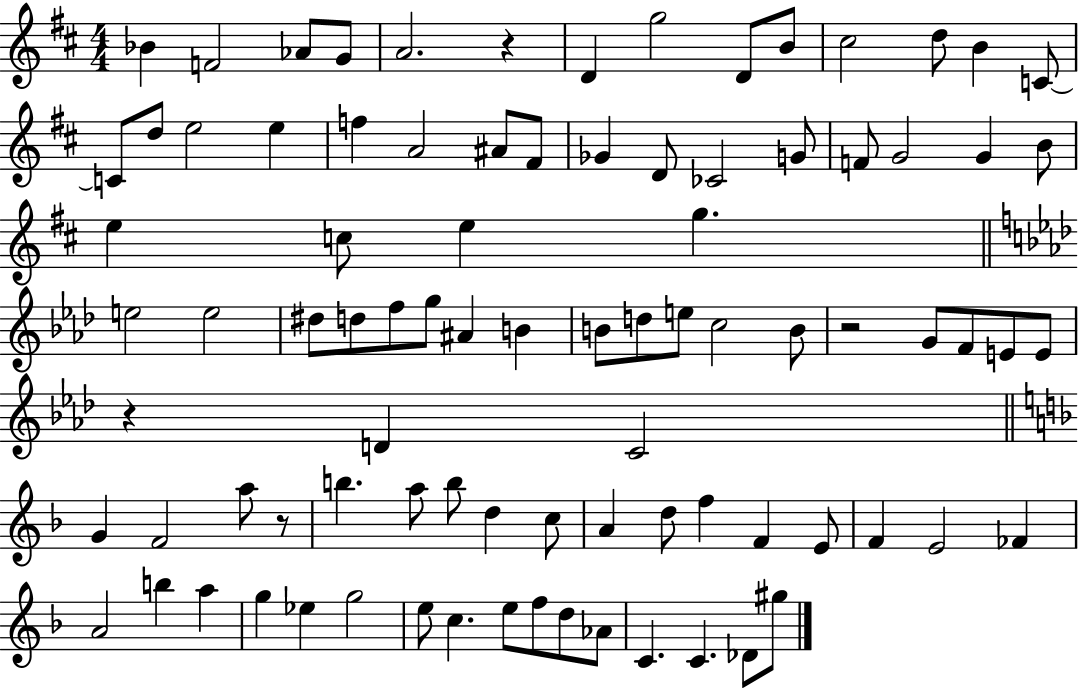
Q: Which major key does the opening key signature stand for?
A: D major